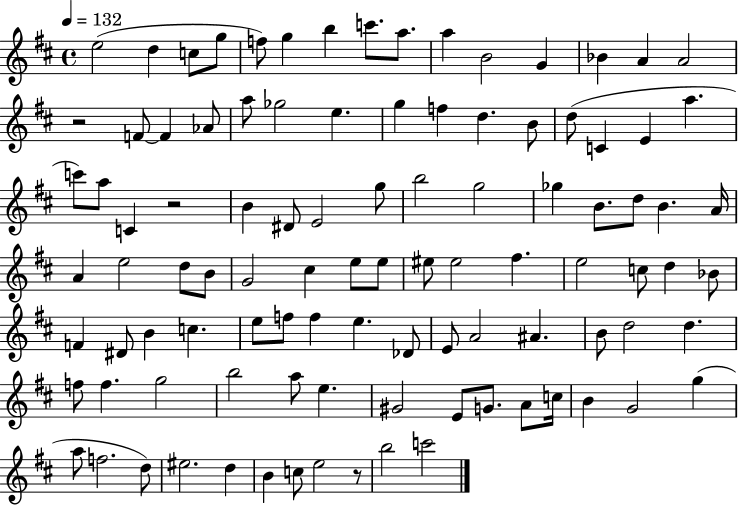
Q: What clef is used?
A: treble